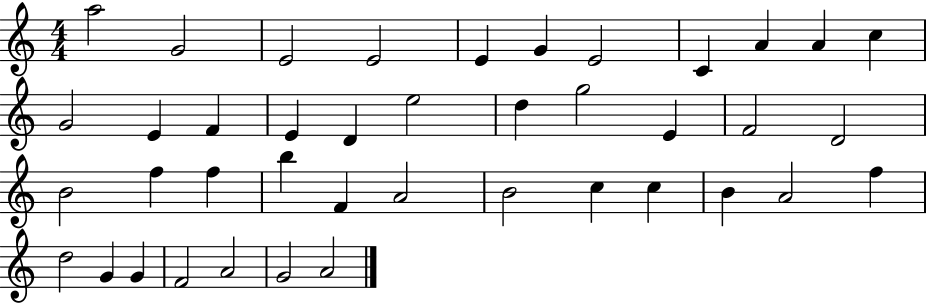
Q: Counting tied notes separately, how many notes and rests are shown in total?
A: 41